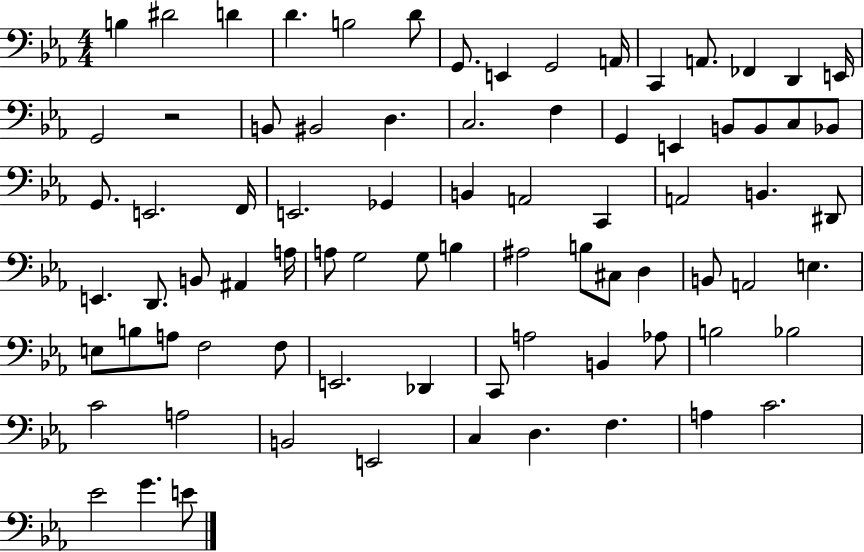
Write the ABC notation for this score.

X:1
T:
M:4/4
L:1/8
K:Eb clef=bass
=B,2 ^D4 =D2 | D3 =B,4 D | G,,3/2 =E,,2 G,,4 =A,,/2 | C,,2 =A,,3/2 _F,,2 D,,2 =E,,/2 |
G,,4 z4 | =B,, ^B,,4 D,3 | C,6 F,2 | G,,2 =E,,2 =B,, =B,, C, _B,, |
G,,3/2 =E,,6 F,,/2 | =E,,6 _G,,2 | =B,,2 =A,,4 C,,2 | =A,,4 =B,,3 ^D,, |
=E,,3 D,,3/2 =B,, ^A,,2 =A,/2 | =A, G,4 G, =B,2 | ^A,4 =B, ^C, D,2 | =B,, =A,,4 =E,3 |
=E, =B, =A, F,4 F, | =E,,6 _D,,2 | C,, =A,4 =B,,2 _A, | =B,4 _B,4 |
C4 =A,4 | =B,,4 =E,,4 | C,2 D,3 F,3 | =A,2 C6 |
E4 G3 =E |]